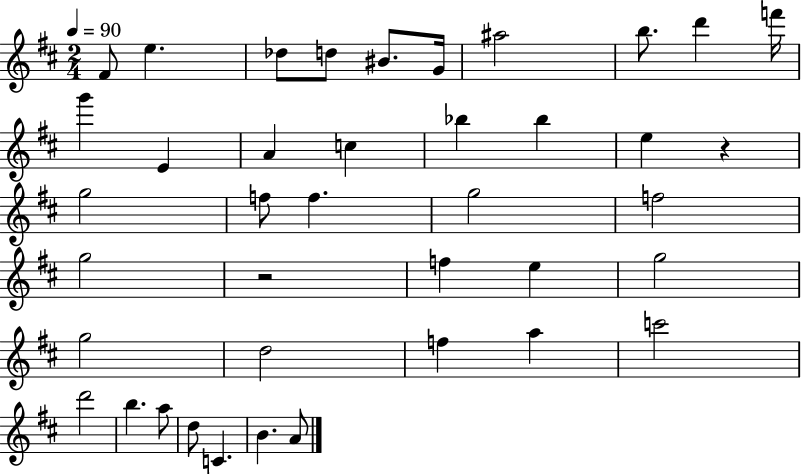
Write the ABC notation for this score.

X:1
T:
M:2/4
L:1/8
Q:1/4=90
K:D
F e3 | _d =d ^B3/2 G/2 | ^a4 | b3/2 d'2 =f'/2 |
g'2 E2 | A2 =c2 | _b2 _b2 | e2 z2 |
g4 | =f =f3 | g4 | =f4 |
g4 | z4 | =f2 e2 | g4 |
g4 | d4 | =f2 a2 | =c'4 |
d'4 | b3 a | d =C3 | B3 A |]